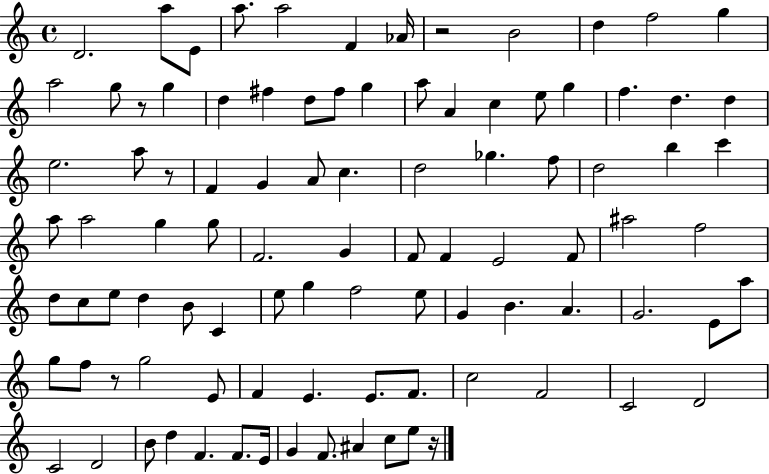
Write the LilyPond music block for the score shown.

{
  \clef treble
  \time 4/4
  \defaultTimeSignature
  \key c \major
  d'2. a''8 e'8 | a''8. a''2 f'4 aes'16 | r2 b'2 | d''4 f''2 g''4 | \break a''2 g''8 r8 g''4 | d''4 fis''4 d''8 fis''8 g''4 | a''8 a'4 c''4 e''8 g''4 | f''4. d''4. d''4 | \break e''2. a''8 r8 | f'4 g'4 a'8 c''4. | d''2 ges''4. f''8 | d''2 b''4 c'''4 | \break a''8 a''2 g''4 g''8 | f'2. g'4 | f'8 f'4 e'2 f'8 | ais''2 f''2 | \break d''8 c''8 e''8 d''4 b'8 c'4 | e''8 g''4 f''2 e''8 | g'4 b'4. a'4. | g'2. e'8 a''8 | \break g''8 f''8 r8 g''2 e'8 | f'4 e'4. e'8. f'8. | c''2 f'2 | c'2 d'2 | \break c'2 d'2 | b'8 d''4 f'4. f'8. e'16 | g'4 f'8. ais'4 c''8 e''8 r16 | \bar "|."
}